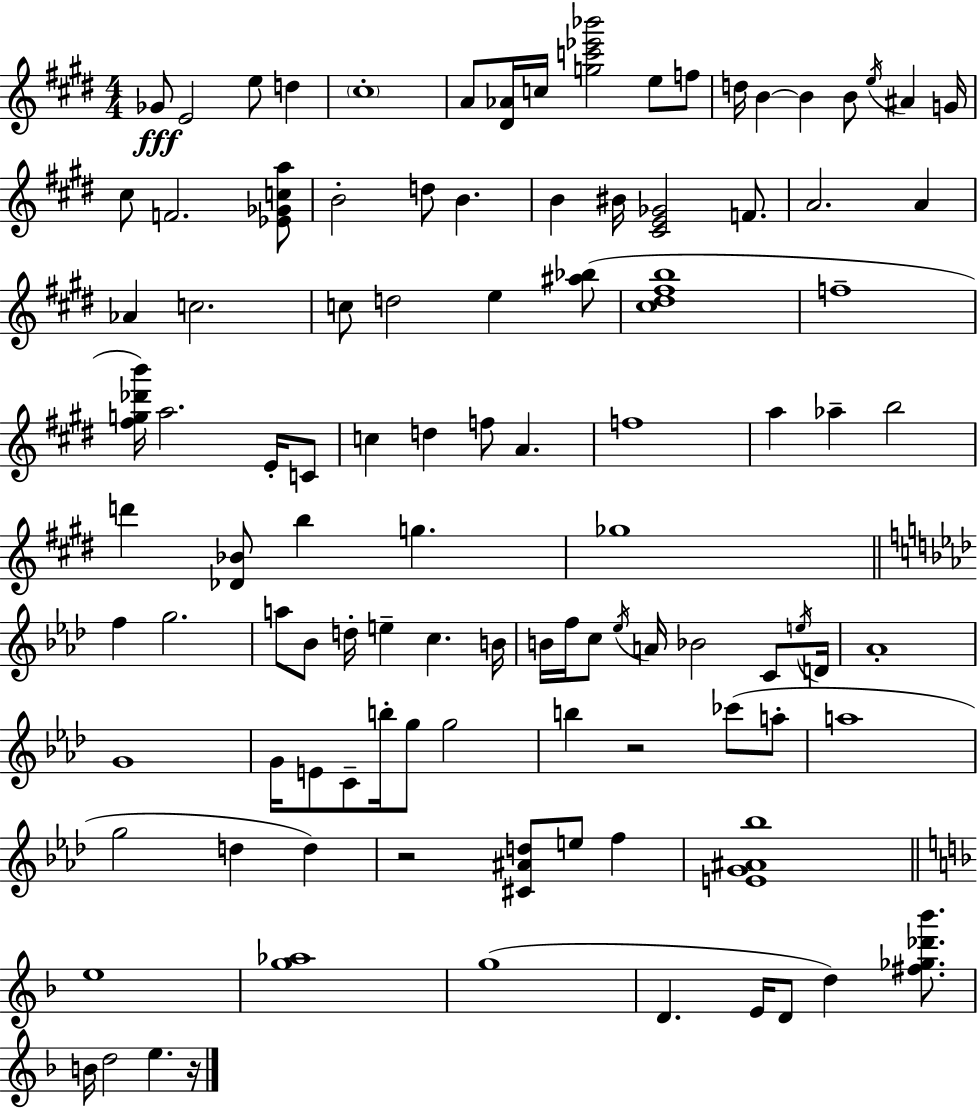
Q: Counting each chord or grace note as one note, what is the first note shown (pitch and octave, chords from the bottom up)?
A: Gb4